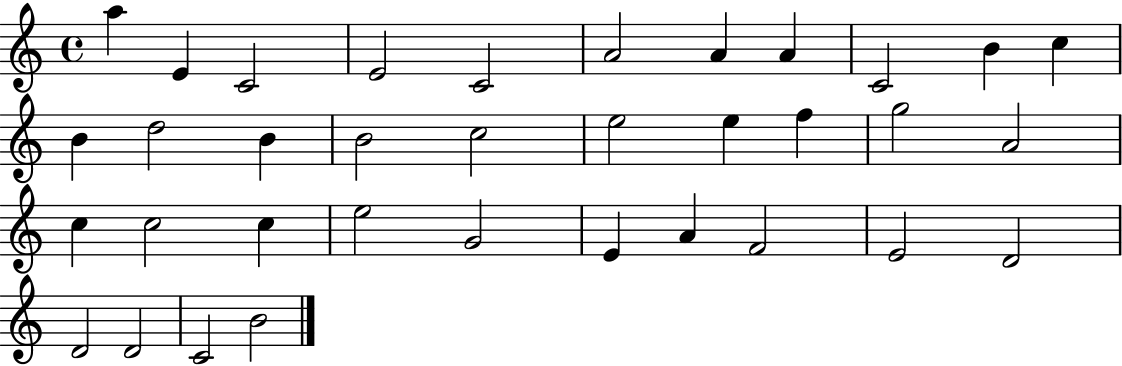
A5/q E4/q C4/h E4/h C4/h A4/h A4/q A4/q C4/h B4/q C5/q B4/q D5/h B4/q B4/h C5/h E5/h E5/q F5/q G5/h A4/h C5/q C5/h C5/q E5/h G4/h E4/q A4/q F4/h E4/h D4/h D4/h D4/h C4/h B4/h